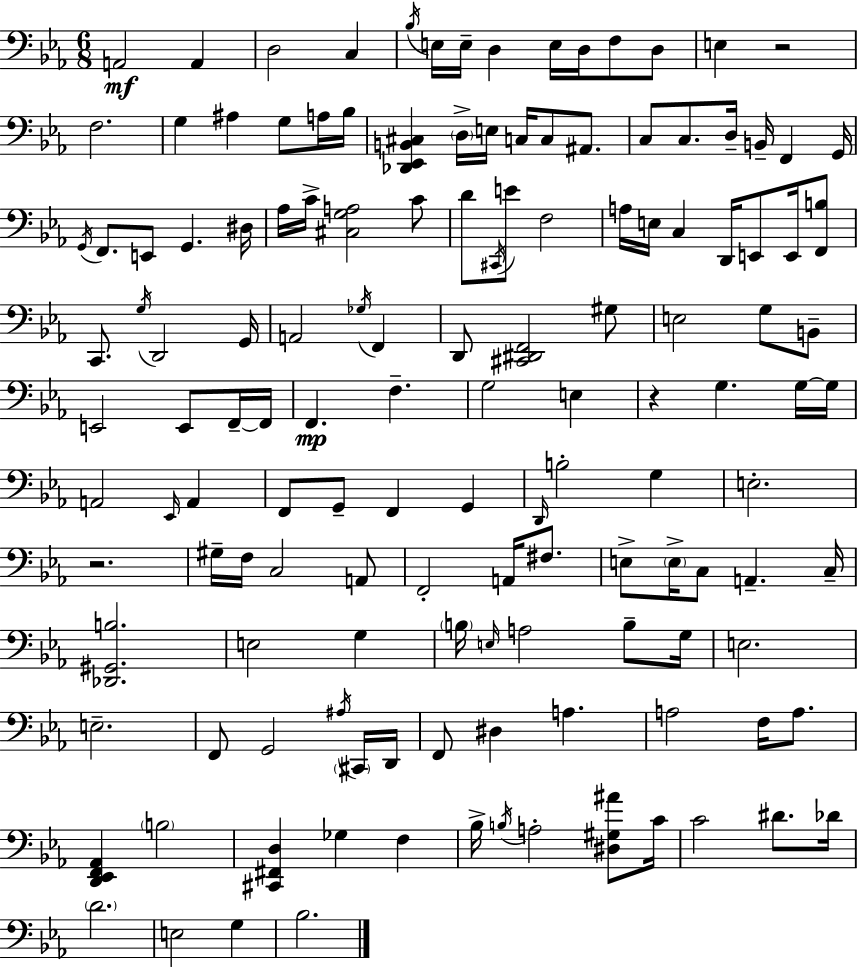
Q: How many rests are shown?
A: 3